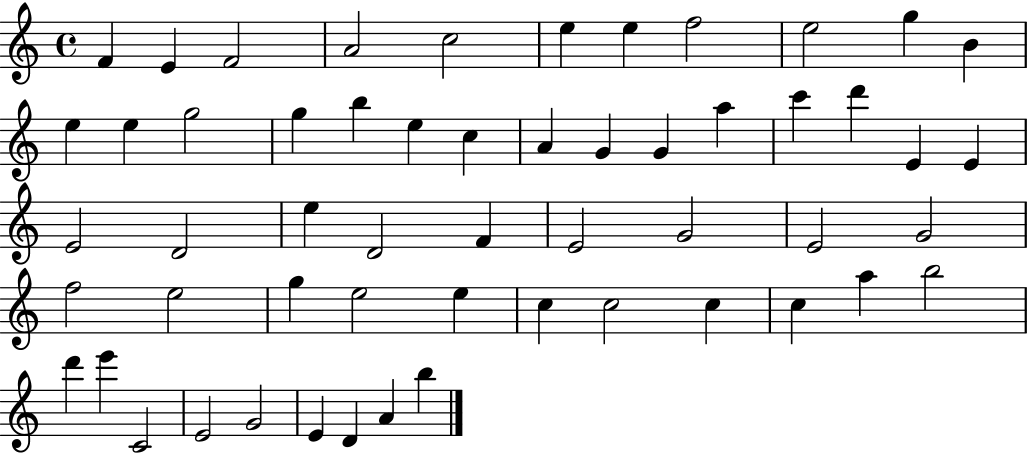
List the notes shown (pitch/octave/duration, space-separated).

F4/q E4/q F4/h A4/h C5/h E5/q E5/q F5/h E5/h G5/q B4/q E5/q E5/q G5/h G5/q B5/q E5/q C5/q A4/q G4/q G4/q A5/q C6/q D6/q E4/q E4/q E4/h D4/h E5/q D4/h F4/q E4/h G4/h E4/h G4/h F5/h E5/h G5/q E5/h E5/q C5/q C5/h C5/q C5/q A5/q B5/h D6/q E6/q C4/h E4/h G4/h E4/q D4/q A4/q B5/q